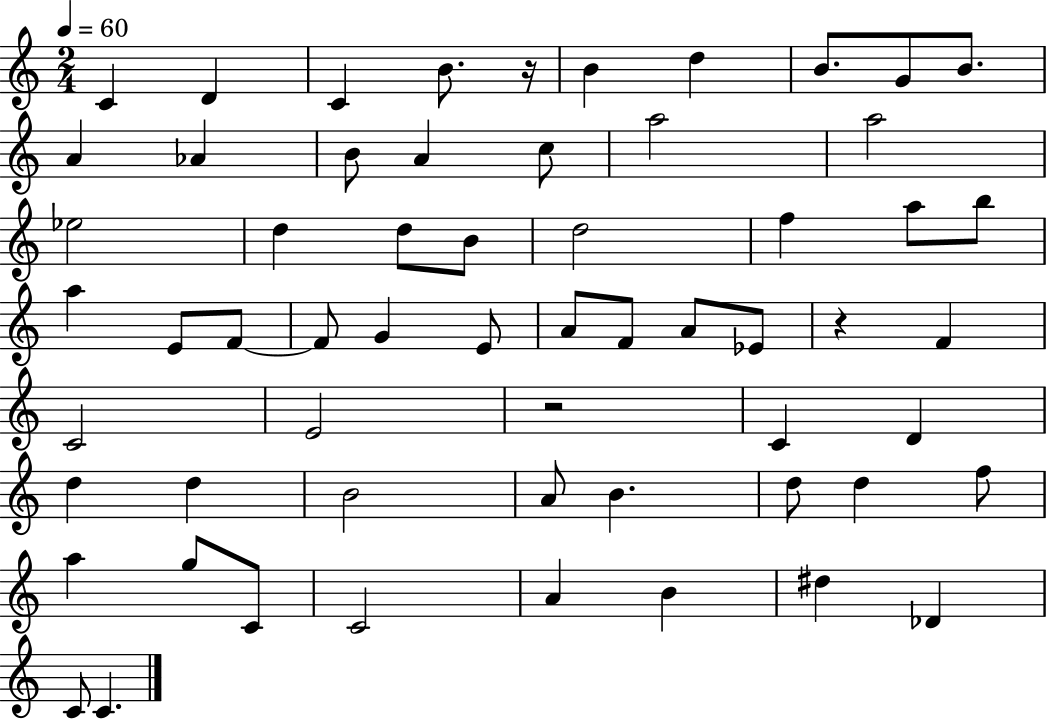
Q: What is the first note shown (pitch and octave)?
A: C4